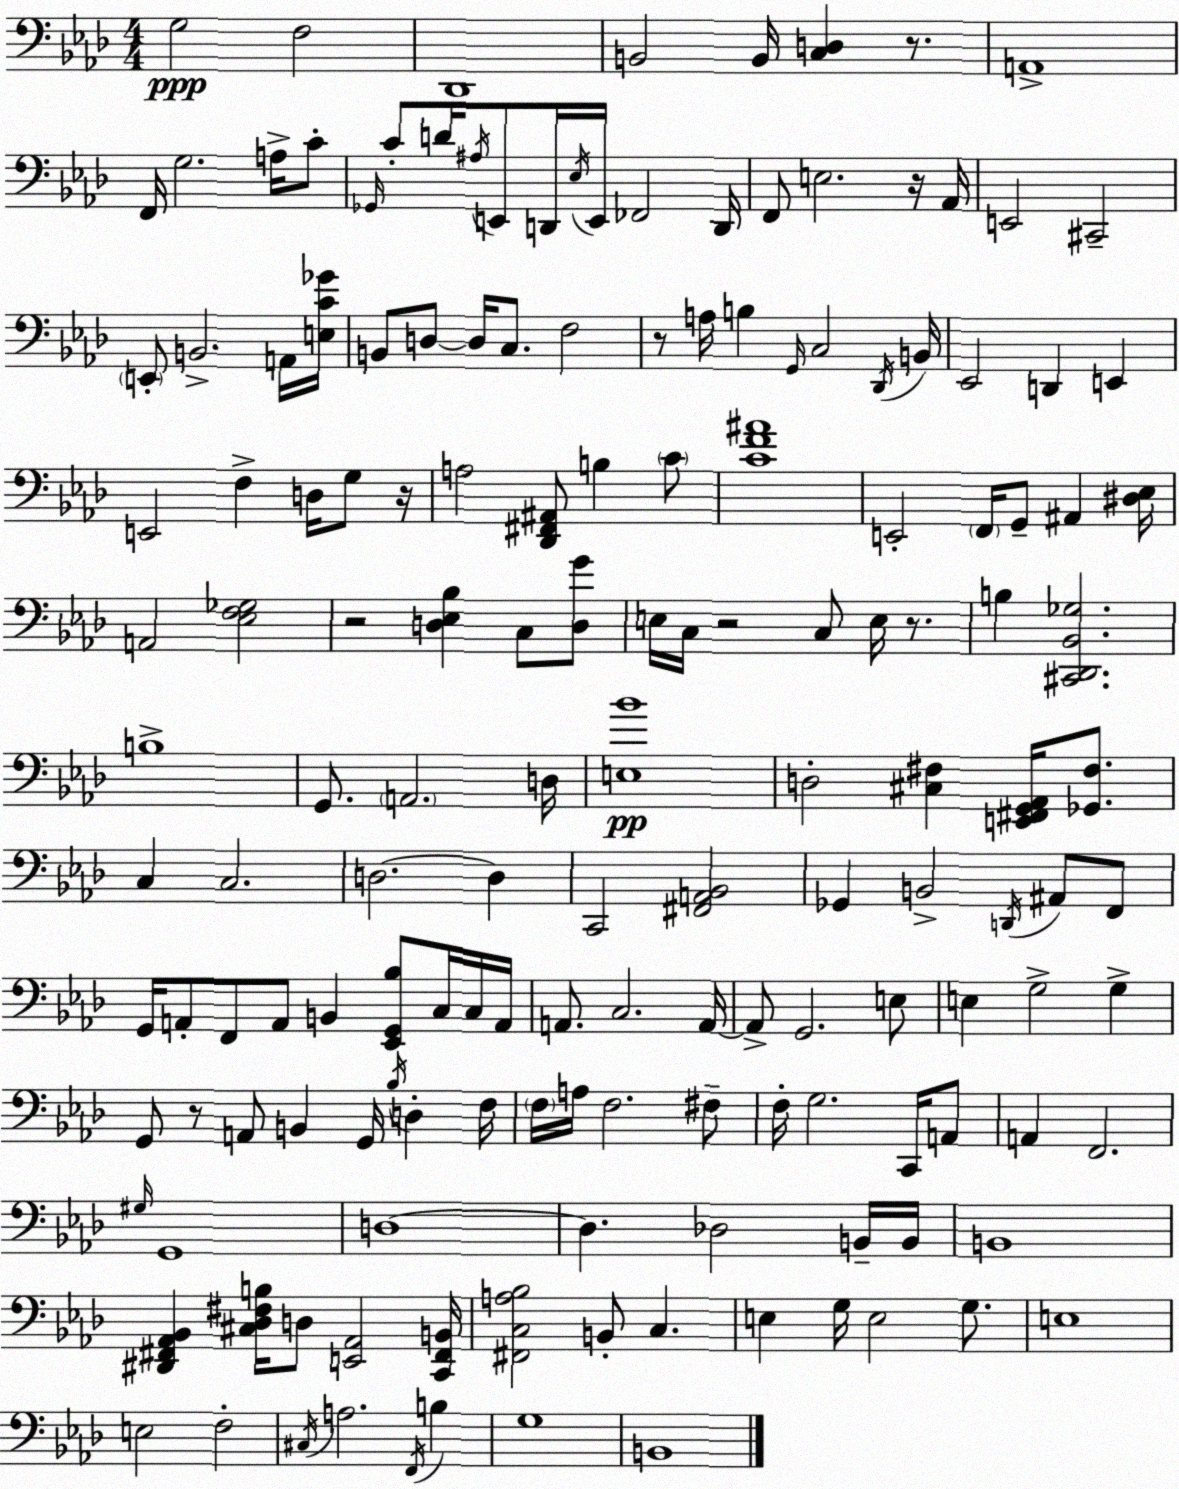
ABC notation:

X:1
T:
M:4/4
L:1/8
K:Ab clef=bass
!ppp!G,4 F,4 | D,,8 | =B,,4 =B,,/2 [C,=D,]2 z3/2 | !accent!=A,,8 |
F,,/2 G,6 !accent!=A,/2 .C | {_G,,/2} .C =D/2 {/^A,/2} =E,, =D,,/2 {/_E,/2} =E,,/2 _F,,4 =D,,/2 | F,, =E,6 z/2 A,,/2 | =E,,4 !tenuto!^C,,4 |
.=E,, !accent!=B,,6 =A,,/2 [=E,C_G]/2 | =B,, =D,- =D,/2 C,3/2 F,4 | z =A,/2 =B,2 {G,,/2} C,4 {/D,,/2} =B,,/2 | E,,4 =D,,2 =E,,2 |
=E,,4 !accent!F,2 =D,/2 G, z/2 | =A,4 [D,,^F,,^A,,] =B,2 C | [CF^A]8 | .=E,,4 F,,/2 !tenuto!G,, ^A,,2 [^D,_E,]/2 |
=A,,4 [E,F,_G,]4 | z4 [=D,E,B,]2 C, [=D,G] | =E,/2 C,/2 z4 C, =E,/2 z3/2 | =B,2 [^C,,D,,_B,,_G,]6 |
!accent!=B,8 | G,,3/2 =A,,6 =D,/2 | !pp![=E,B]8 | .=D,4 [^C,^F,]2 [=E,,^F,,G,,A,,]/2 [_G,,^F,]3/2 |
C,2 C,6 | =D,6- =D,2 | C,,4 [^F,,=A,,B,,]4 | _G,,2 !accent!=B,,4 {/=D,,/2} ^A,, F,, |
G,,/2 .=A,, F,, =A,, =B,,2 [E,,G,,_B,] C,/2 C,/2 =A,,/2 | =A,,3/2 C,6 =A,,/2- | !accent!=A,, G,,6 =E, | =E,2 !accent!G,4 !accent!G,2 |
G,, z =A,, =B,,2 G,,/2 {/_B,/2} .=D,2 F,/2 | F,/2 =A,/2 F,6 !tenuto!^F, | .F,/2 G,6 C,,/2 =A,, | =A,,2 F,,6 |
{^G,/2} =G,,8 | =D,8- | =D,3 _D,4 !tenuto!=B,,/2 =B,,/2 | =B,,8 |
[^D,,^F,,A,,B,,]2 [^C,_D,^F,=B,]/2 =D, [=E,,A,,]4 [=C,,^F,,=B,,]/2 | [^F,,C,=A,B,]4 .=B,, C,3 | =E,2 G,/2 =E,4 G,3/2 | =E,8 |
=E,4 .F,4 | {/^C,/2} =A,6 {/F,,/2} =B,2 | G,8 | =B,,8 |]